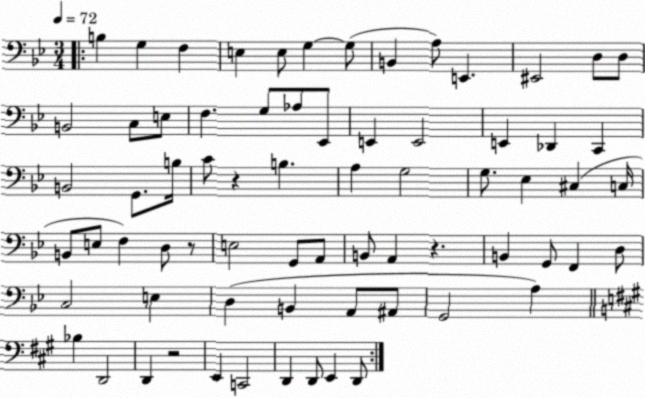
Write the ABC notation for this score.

X:1
T:
M:3/4
L:1/8
Q:1/4=72
K:Bb clef=bass
|: =B,2 G,2 F,2 | =E,2 =E, G,2- (G, | =B,,2 A,) =E,,3 | ^E,,4 D, D, |
=B,,4 C, =E, | F,3 G, _A, E,, | =E,,2 =E,,4 | =E,,2 _D,,2 C,,2 |
=B,,4 G,,3/2 =B,/2 | C z2 =B,3 | A,2 G,4 | G,3/2 E,2 (^C,2 =C,/2 |
=B,, =E, F,2) D, z | =E,4 G,, A,, | =B,, A,,2 z3 | =B,,2 G,, F,,2 D, |
C,4 =E,2 | (D,2 =B,,2 A,, ^A,, | G,,4 A,2) ||
K:A clef=bass
_B,2 D,,4 | D,,2 z4 | E,,2 =C,,4 | D,,2 D,, E,,2 D,, :|